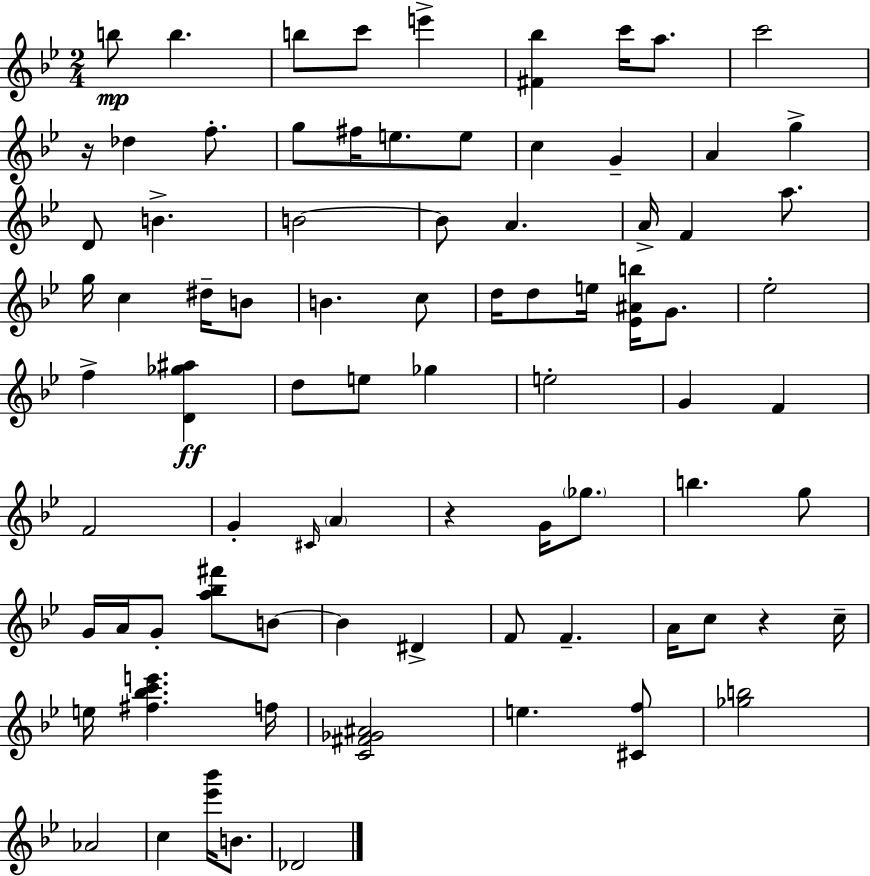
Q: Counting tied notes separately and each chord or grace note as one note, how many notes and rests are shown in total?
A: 82